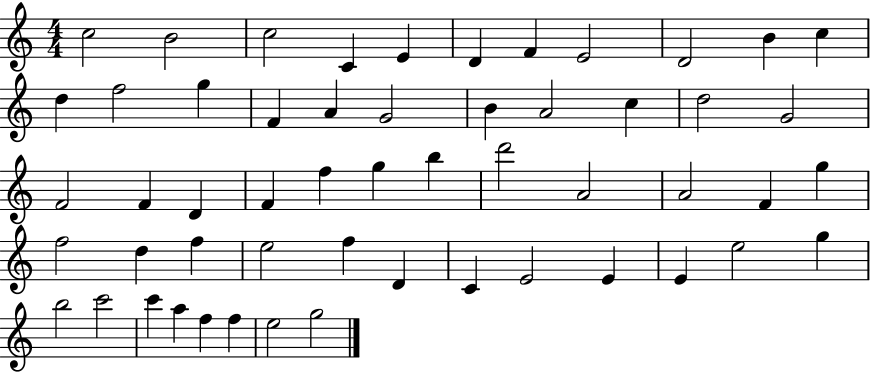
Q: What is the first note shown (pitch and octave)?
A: C5